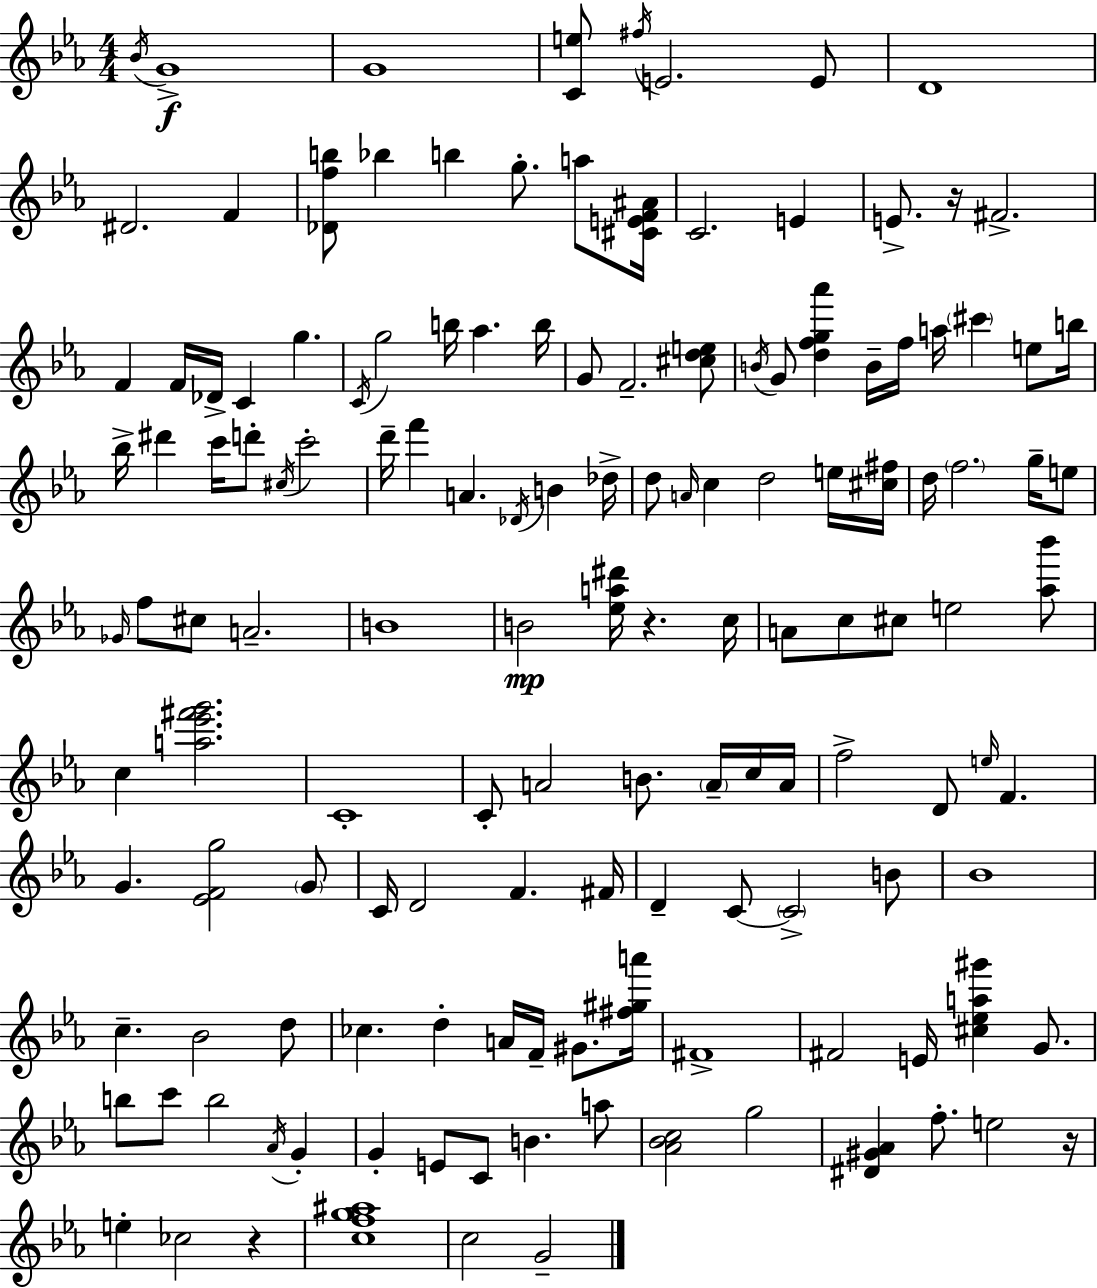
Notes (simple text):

{Bb4/s} G4/w G4/w [C4,E5]/e {F#5/s} E4/h. E4/e D4/w D#4/h. F4/q [Db4,F5,B5]/e Bb5/q B5/q G5/e. A5/e [C#4,E4,F4,A#4]/s C4/h. E4/q E4/e. R/s F#4/h. F4/q F4/s Db4/s C4/q G5/q. {C4/s} G5/h B5/s Ab5/q. B5/s G4/e F4/h. [C#5,D5,E5]/e {B4/s} G4/e [D5,F5,G5,Ab6]/q B4/s F5/s A5/s C#6/q E5/e B5/s Bb5/s D#6/q C6/s D6/e {C#5/s} C6/h D6/s F6/q A4/q. {Db4/s} B4/q Db5/s D5/e {A4/s} C5/q D5/h E5/s [C#5,F#5]/s D5/s F5/h. G5/s E5/e {Gb4/s} F5/e C#5/e A4/h. B4/w B4/h [Eb5,A5,D#6]/s R/q. C5/s A4/e C5/e C#5/e E5/h [Ab5,Bb6]/e C5/q [A5,Eb6,F#6,G6]/h. C4/w C4/e A4/h B4/e. A4/s C5/s A4/s F5/h D4/e {E5/s} F4/q. G4/q. [Eb4,F4,G5]/h G4/e C4/s D4/h F4/q. F#4/s D4/q C4/e C4/h B4/e Bb4/w C5/q. Bb4/h D5/e Cb5/q. D5/q A4/s F4/s G#4/e. [F#5,G#5,A6]/s F#4/w F#4/h E4/s [C#5,Eb5,A5,G#6]/q G4/e. B5/e C6/e B5/h {Ab4/s} G4/q G4/q E4/e C4/e B4/q. A5/e [Ab4,Bb4,C5]/h G5/h [D#4,G#4,Ab4]/q F5/e. E5/h R/s E5/q Cb5/h R/q [C5,F5,G5,A#5]/w C5/h G4/h